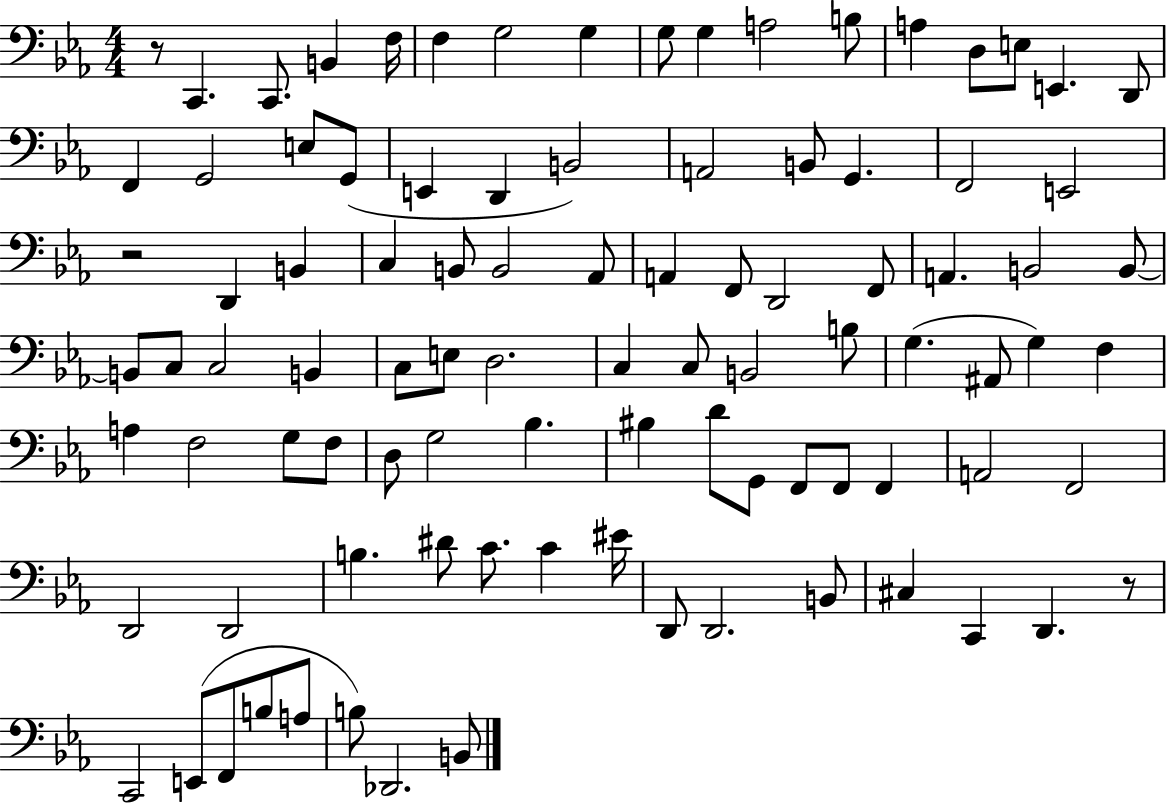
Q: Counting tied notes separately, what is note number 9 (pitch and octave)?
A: G3